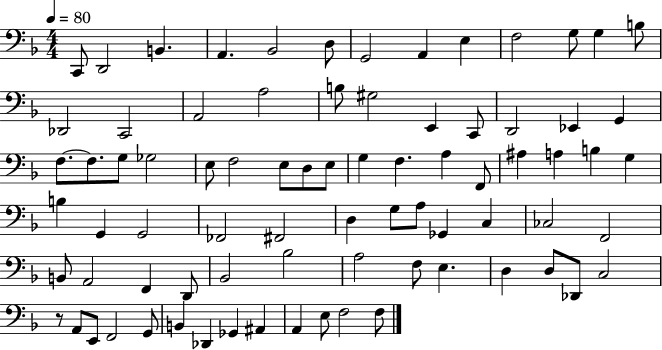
X:1
T:
M:4/4
L:1/8
Q:1/4=80
K:F clef=bass
C,, D,,4 =B,,3 | A,,3 B,,4 D, | G,,4 A,,2 E,2 | F,4 G, G,2 =B, |
_D,,4 C,,4 | A,,4 A,4 | =B, ^G,4 E,,2 C,, | D,,4 _E,,2 G,,2 |
F,3/2- F,3/2 G, _G,4 | E, F,4 E, D, E, | G,2 F,3 A,2 F,, | ^A,2 =A,2 =B,2 G,2 |
=B,2 G,,2 G,,4 | _F,,4 ^F,,4 | D,2 G, A, _G,,2 C,2 | _C,4 F,,4 |
=B,, A,,4 F,,2 D,, | B,,4 B,4 | A,4 F, E,3 | D,2 D, _D,, C,4 |
z A,, E,, F,,4 G,, | =B,,2 _D,,2 _G,,2 ^A,,2 | A,,2 E, F,4 F, |]